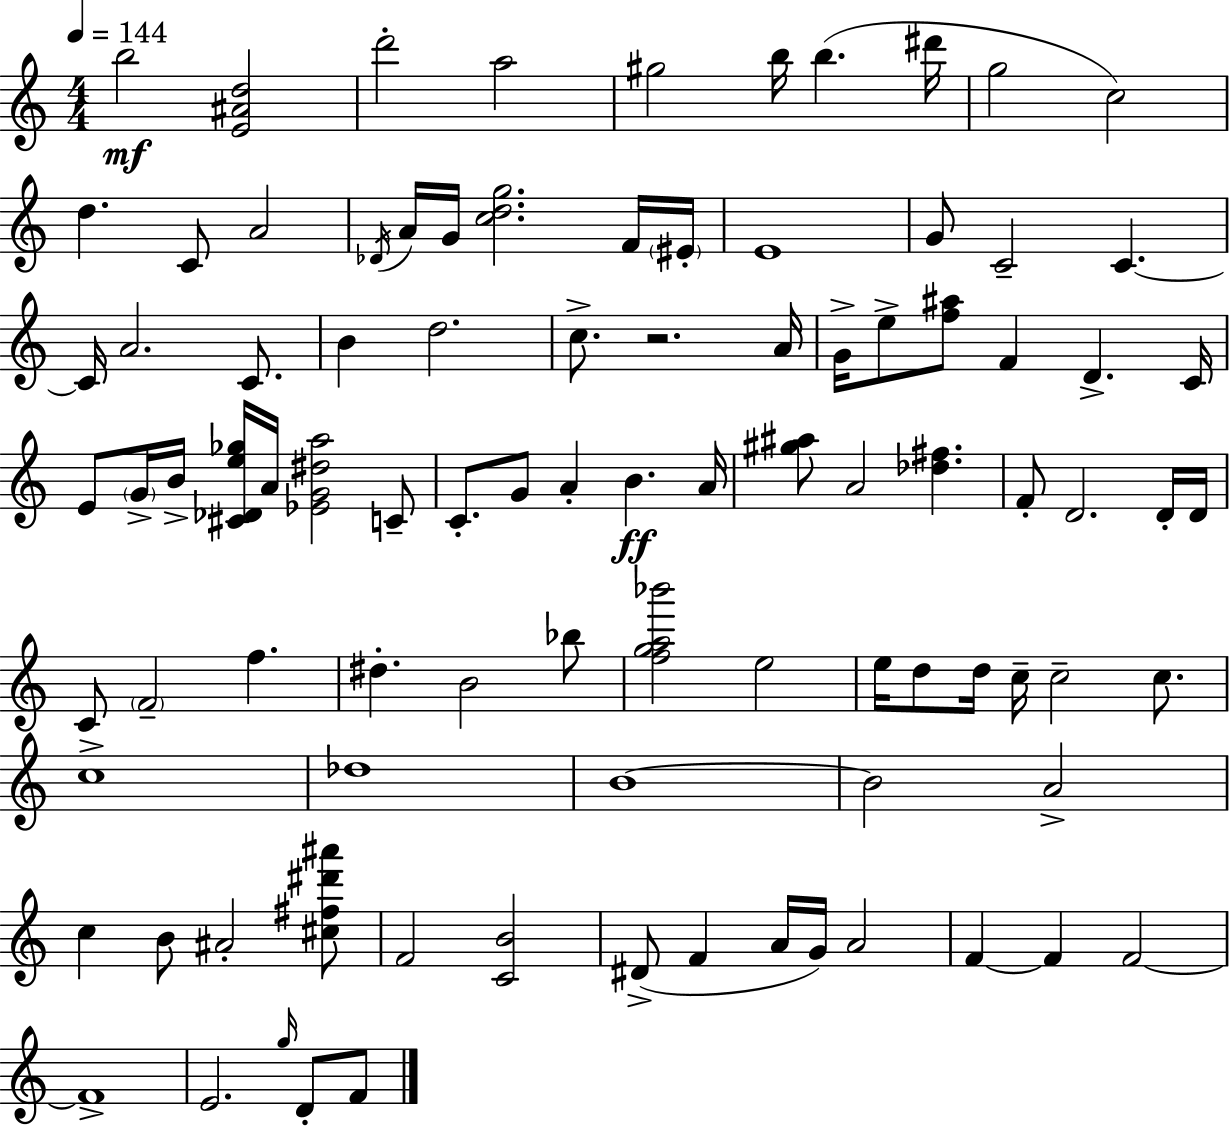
X:1
T:
M:4/4
L:1/8
Q:1/4=144
K:Am
!mf!b4 [E^Ad]4 | .d'4 a4 | ^g4 b/2 (b3 ^d'/2 | g4 c4) |
d3 C A4 | {/_D/2} A/2 G/2 [c=dg]6 F/2 .^E/2 | E8 | G !tenuto!C4 C3- |
C/2 A6 C3/2 | B2 d6 | !accent!c3/2 z6 A/2 | !accent!G/2 !accent!e [f^a] F2 !accent!D3 C/2 |
E !accent!G/2 !accent!B/2 [^C_De_g]/2 A/2 [_E=G^da]4 !tenuto!=C | .C3/2 G .A2 !ff!B3 A/2 | [^g^a] =A4 [_d^f]3 | .F D6 .D/2 D/2 |
C !tenuto!F4 f3 | .^d3 B4 _b | [fga_b']4 e4 | e/2 d d/2 !tenuto!c/2 !tenuto!c4 c3/2 |
!accent!c8 | _d8 | B8- | B4 !accent!A4 |
c2 B .^A4 [^c^f^d'^a'] | F4 [CB]4 | (!accent!^D F2 A/2 G/2) A4 | F2- F2 F4- |
!accent!F8 | E6 {g/2} .D F |]